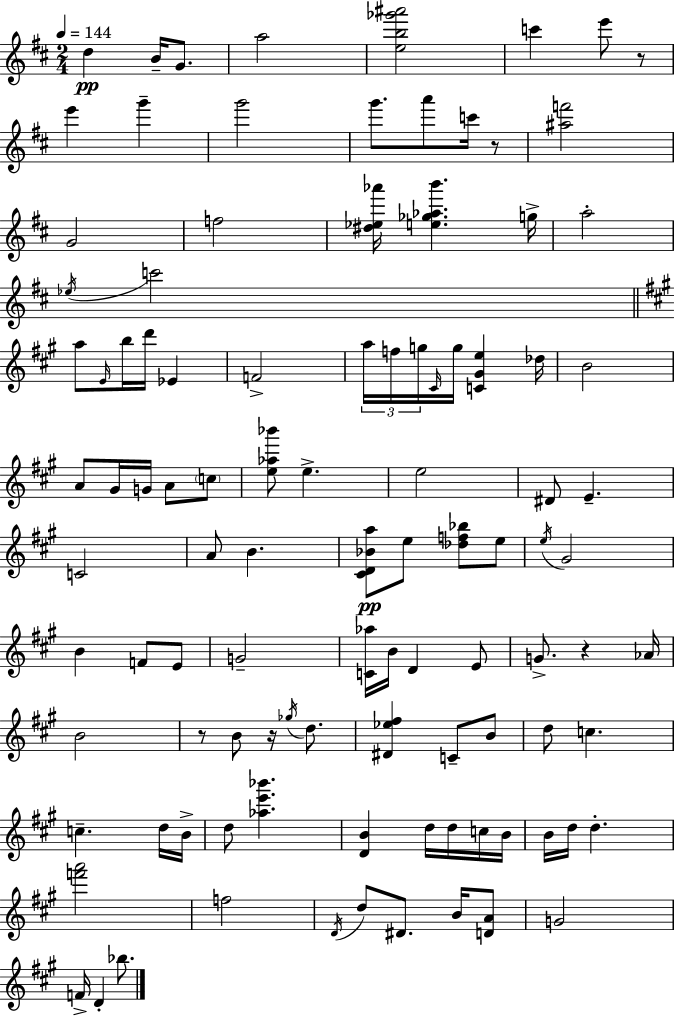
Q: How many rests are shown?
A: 5